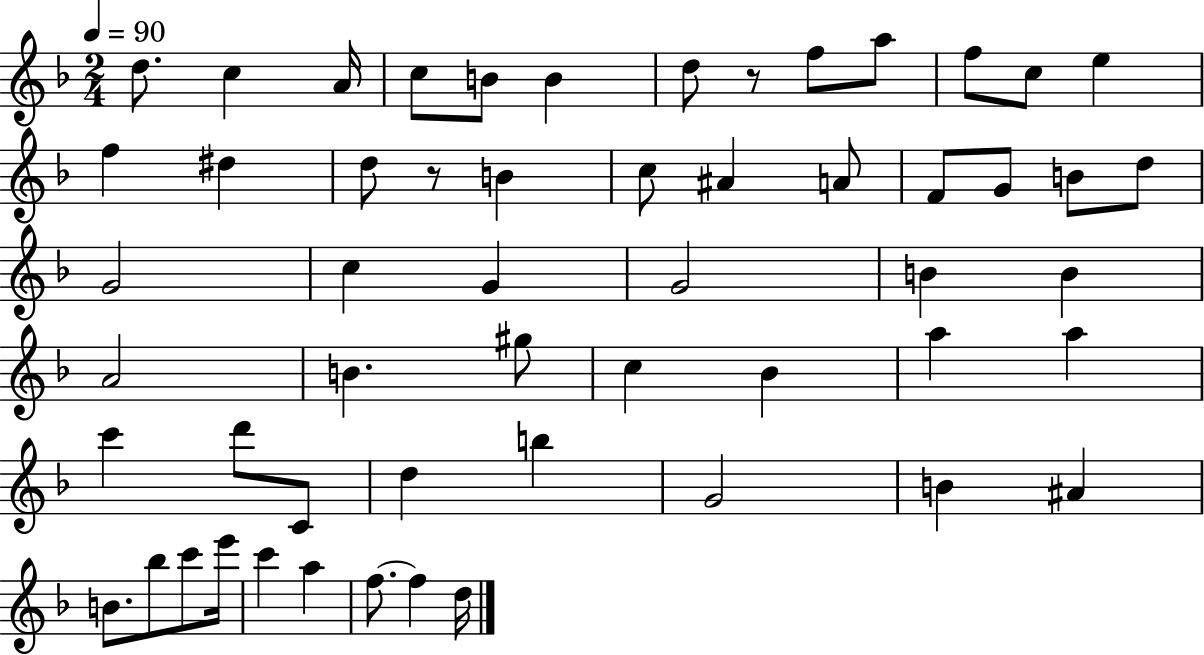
D5/e. C5/q A4/s C5/e B4/e B4/q D5/e R/e F5/e A5/e F5/e C5/e E5/q F5/q D#5/q D5/e R/e B4/q C5/e A#4/q A4/e F4/e G4/e B4/e D5/e G4/h C5/q G4/q G4/h B4/q B4/q A4/h B4/q. G#5/e C5/q Bb4/q A5/q A5/q C6/q D6/e C4/e D5/q B5/q G4/h B4/q A#4/q B4/e. Bb5/e C6/e E6/s C6/q A5/q F5/e. F5/q D5/s